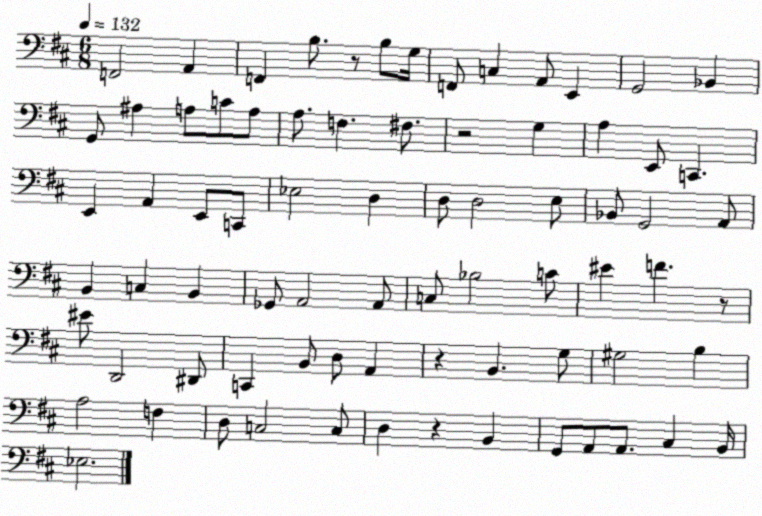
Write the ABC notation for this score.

X:1
T:
M:6/8
L:1/8
Q:1/4=132
K:D clef=bass
=F,,4 A,,2 | =F,,2 B,3/2 z B, G,/2 | =F,, =C,2 A,, E,,2 | G,,4 _B,,2 |
G,, ^A,2 =A, =C =A, | A,3/2 =F,3 ^F,3/2 | z4 G,2 | A,2 E,, =C,,3 |
E,,2 A,,2 E,, =C,, | _E,4 D,2 | D, D,4 E, | _B,, G,,4 A,, |
B,,2 =C,2 B,,2 | _G,, A,,4 A,, | =C, _B,4 =C | ^E2 =F3 z |
^E D,,4 ^D,, | =C,,2 B,, D, A,,2 | z2 B,,3 G, | ^G,4 B,2 |
A,4 =F,2 | D, =C,4 =C, | D,2 z2 B,,2 | G,, A,, A,,3/2 C,2 B,,/2 |
_E,6 |]